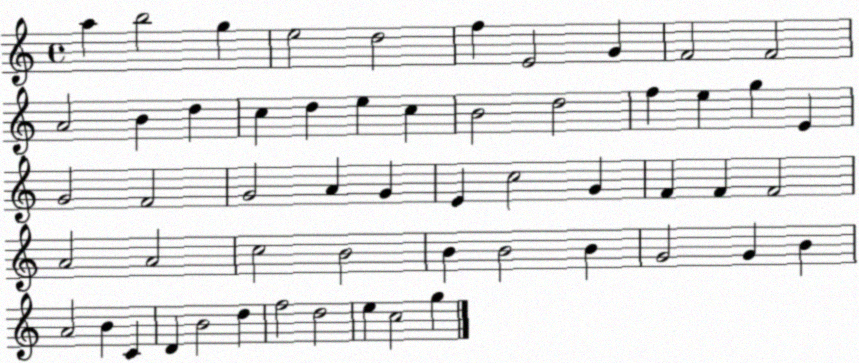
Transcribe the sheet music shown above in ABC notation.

X:1
T:
M:C
L:1/8
K:C
a2 b4 g2 | e4 d4 | f2 E4 G2 | F4 F4 |
A4 B2 d2 | c2 d2 e2 c2 | B4 d4 | f2 e2 g2 E2 |
G4 F4 | G4 A2 G2 | E2 c4 G2 | F2 F2 F4 |
A4 A4 | c4 B4 | B2 B4 B2 | G4 G2 B2 |
A4 B2 C2 | D2 B4 d2 | f4 d4 | e2 c4 g2 |]